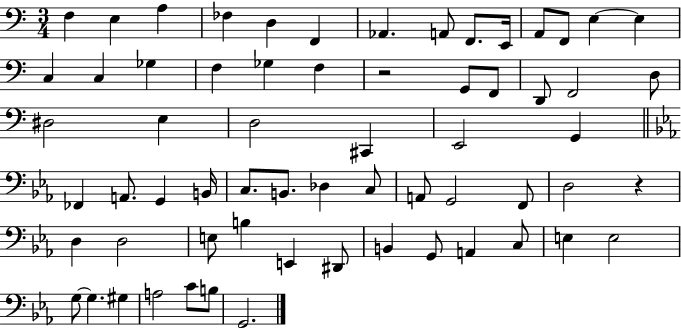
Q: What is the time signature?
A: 3/4